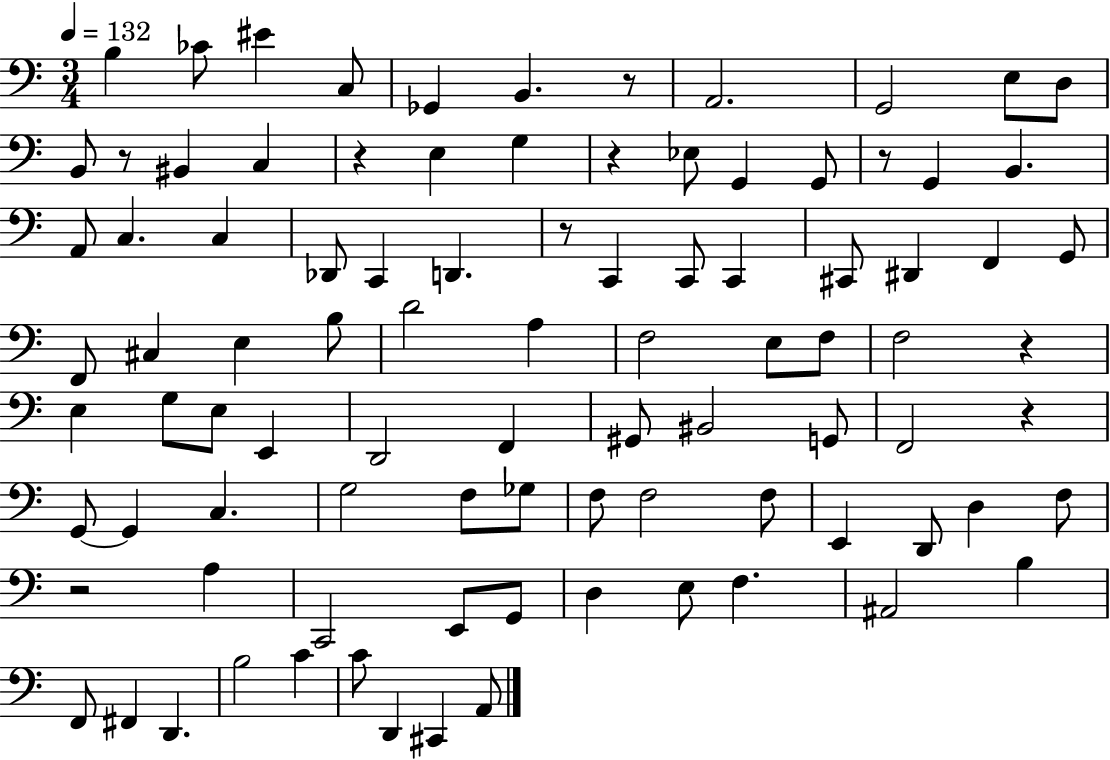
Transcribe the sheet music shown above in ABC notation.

X:1
T:
M:3/4
L:1/8
Q:1/4=132
K:C clef=bass
B,2 _C ^E2 =C, | _G,,2 B,,3 z | A,,6 | G,,4 E, D, |
B,, z ^B,,2 C,2 | z2 E,2 G,2 | z2 _E, G,,2 G,, | z G,,2 B,,3 |
A,, C,3 C,2 | _D,, C,,2 =D,,3 | z C,,2 C,, C,,2 | ^C,, ^D,,2 F,,2 G,, |
F,, ^C,2 E,2 B, | D4 A,2 | F,4 E, F, | F,4 z2 |
E,2 G, E, E,,2 | D,,4 F,,2 | ^G,, ^B,,4 =G,, | F,,4 z2 |
G,,- G,,2 C,3 | G,4 F, _G, | F, F,4 F, | E,,2 D,, D,2 F, |
z4 A,2 | C,,4 E,, G,, | D,2 E, F,3 | ^A,,4 B,2 |
F,, ^F,,2 D,,3 | B,4 C2 | C D,,2 ^C,,2 A,, |]